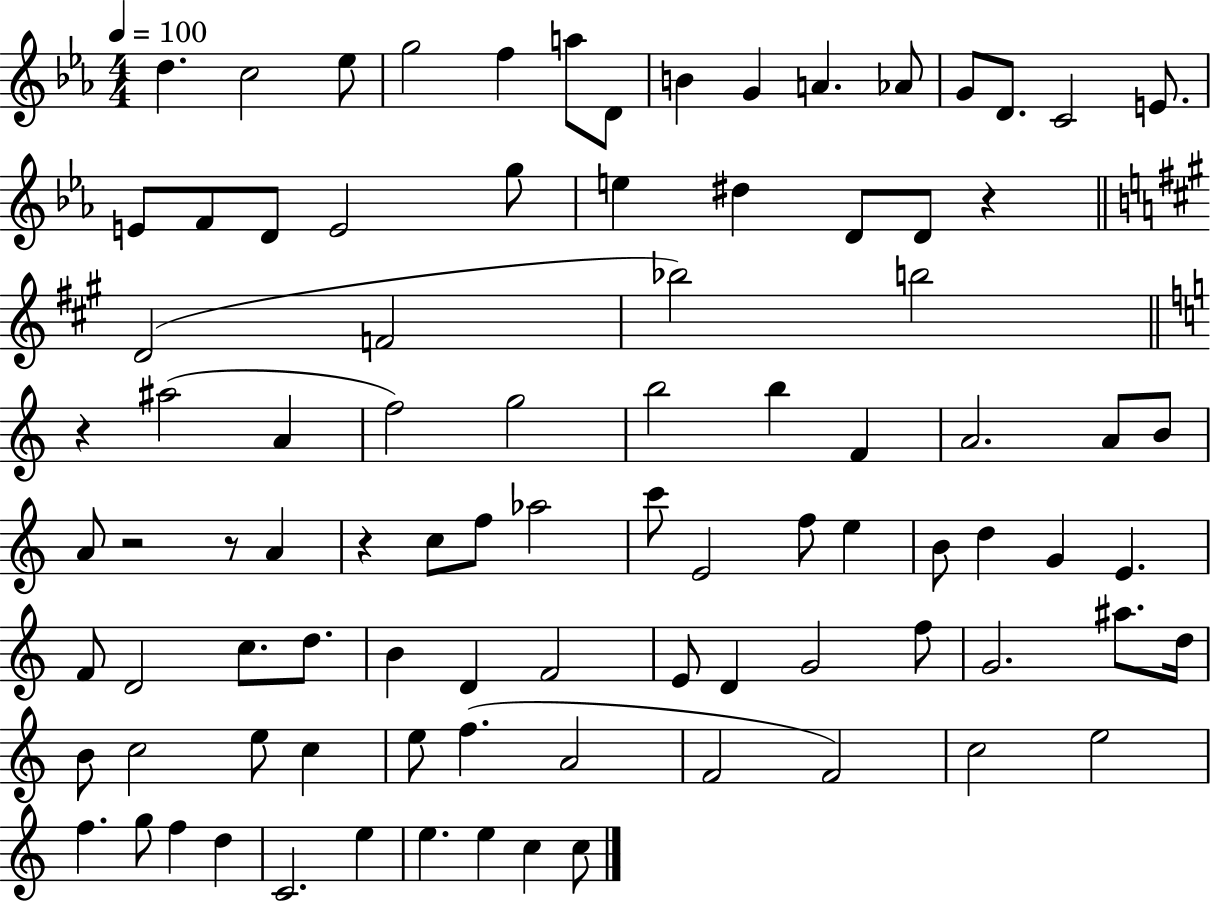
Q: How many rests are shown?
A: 5